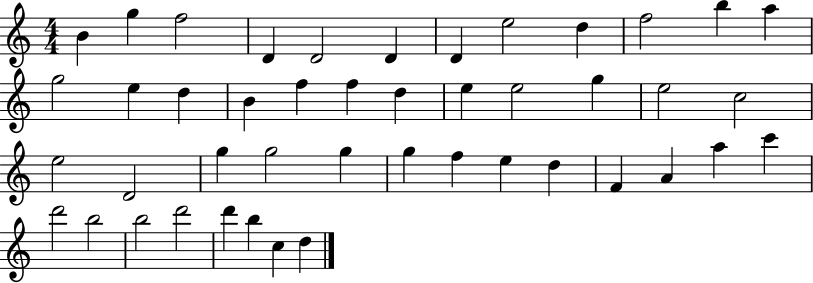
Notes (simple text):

B4/q G5/q F5/h D4/q D4/h D4/q D4/q E5/h D5/q F5/h B5/q A5/q G5/h E5/q D5/q B4/q F5/q F5/q D5/q E5/q E5/h G5/q E5/h C5/h E5/h D4/h G5/q G5/h G5/q G5/q F5/q E5/q D5/q F4/q A4/q A5/q C6/q D6/h B5/h B5/h D6/h D6/q B5/q C5/q D5/q